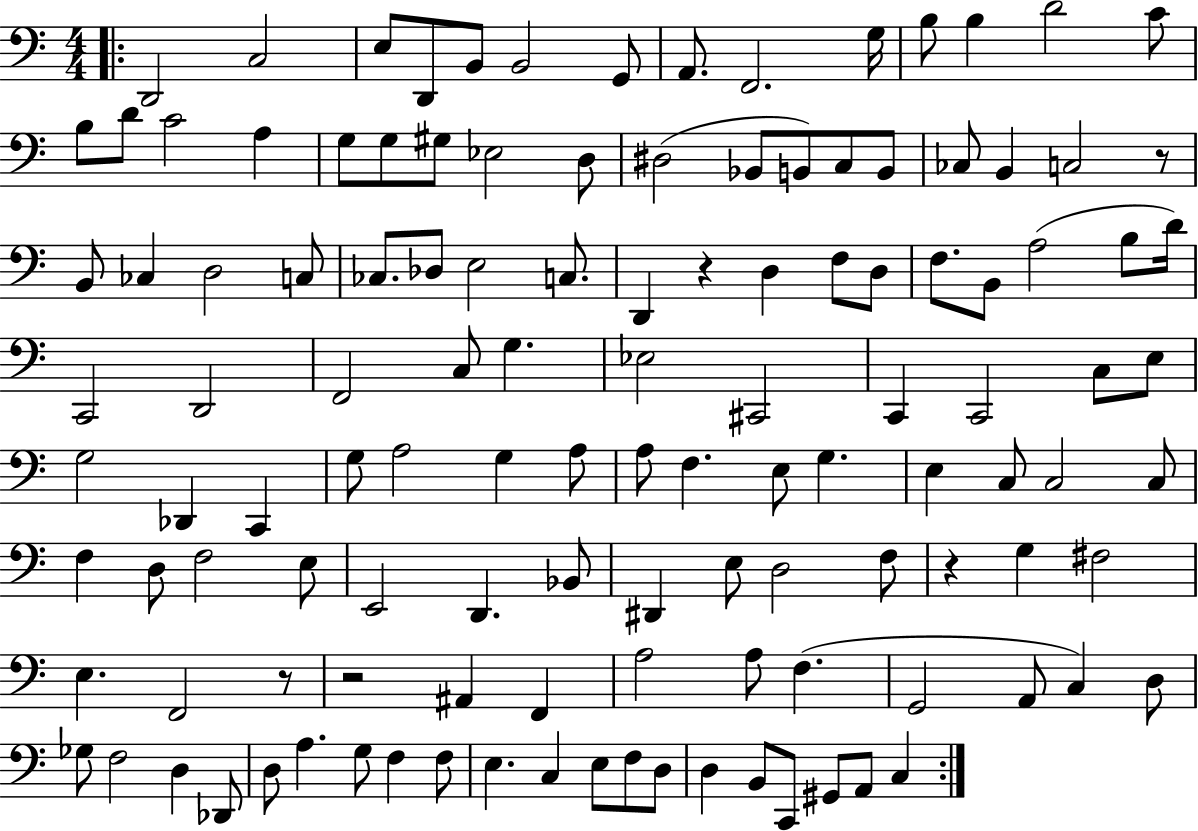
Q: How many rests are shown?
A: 5